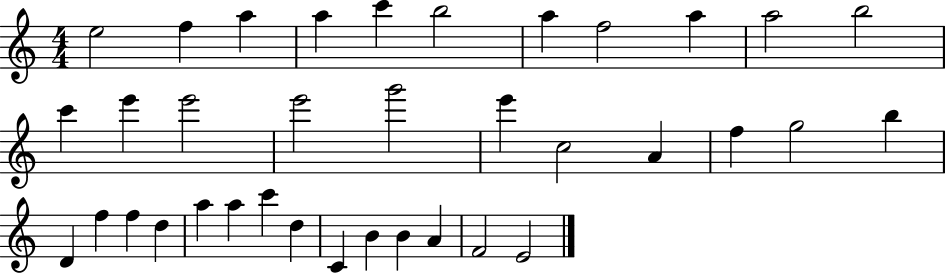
X:1
T:
M:4/4
L:1/8
K:C
e4 f2 a2 | a2 c'2 b4 | a2 f4 a2 | a4 b4 |
c'2 e'2 e'4 | e'4 g'4 | e'2 c4 A2 | f2 g4 b2 |
D2 f2 f2 d2 | a2 a2 c'2 d2 | C2 B2 B2 A2 | F4 E4 |]